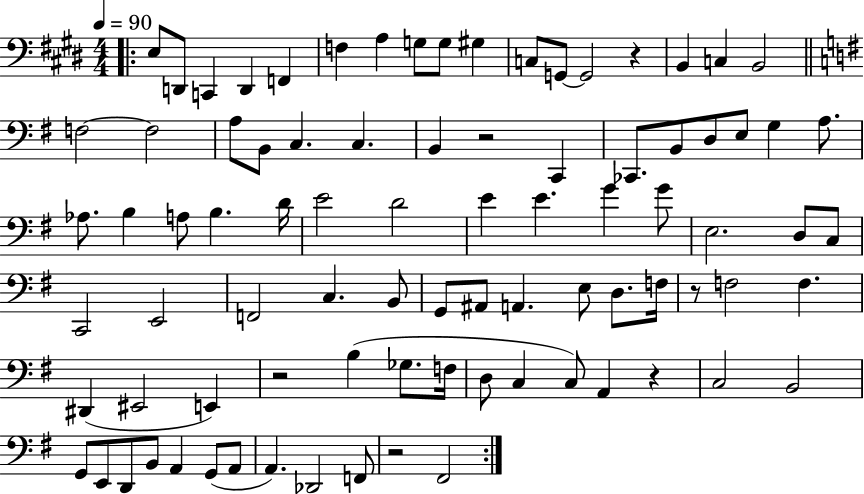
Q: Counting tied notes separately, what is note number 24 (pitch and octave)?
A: C2